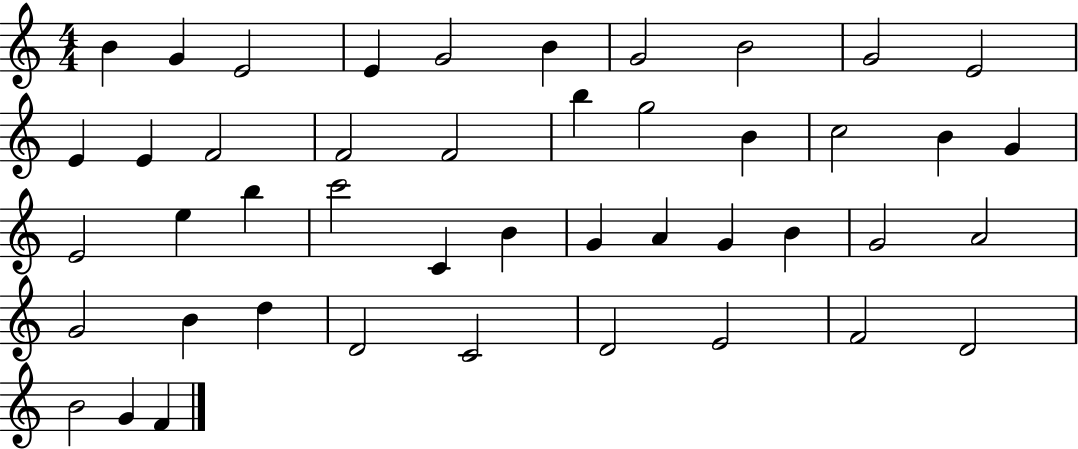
X:1
T:
M:4/4
L:1/8
K:C
B2 G2 E4 | E2 G4 B2 | G4 B4 | G4 E4 |
E2 E2 F4 | F4 F4 | b2 g4 B2 | c4 B2 G2 |
E4 e2 b2 | c'4 C2 B2 | G2 A2 G2 B2 | G4 A4 |
G4 B2 d2 | D4 C4 | D4 E4 | F4 D4 |
B4 G2 F2 |]